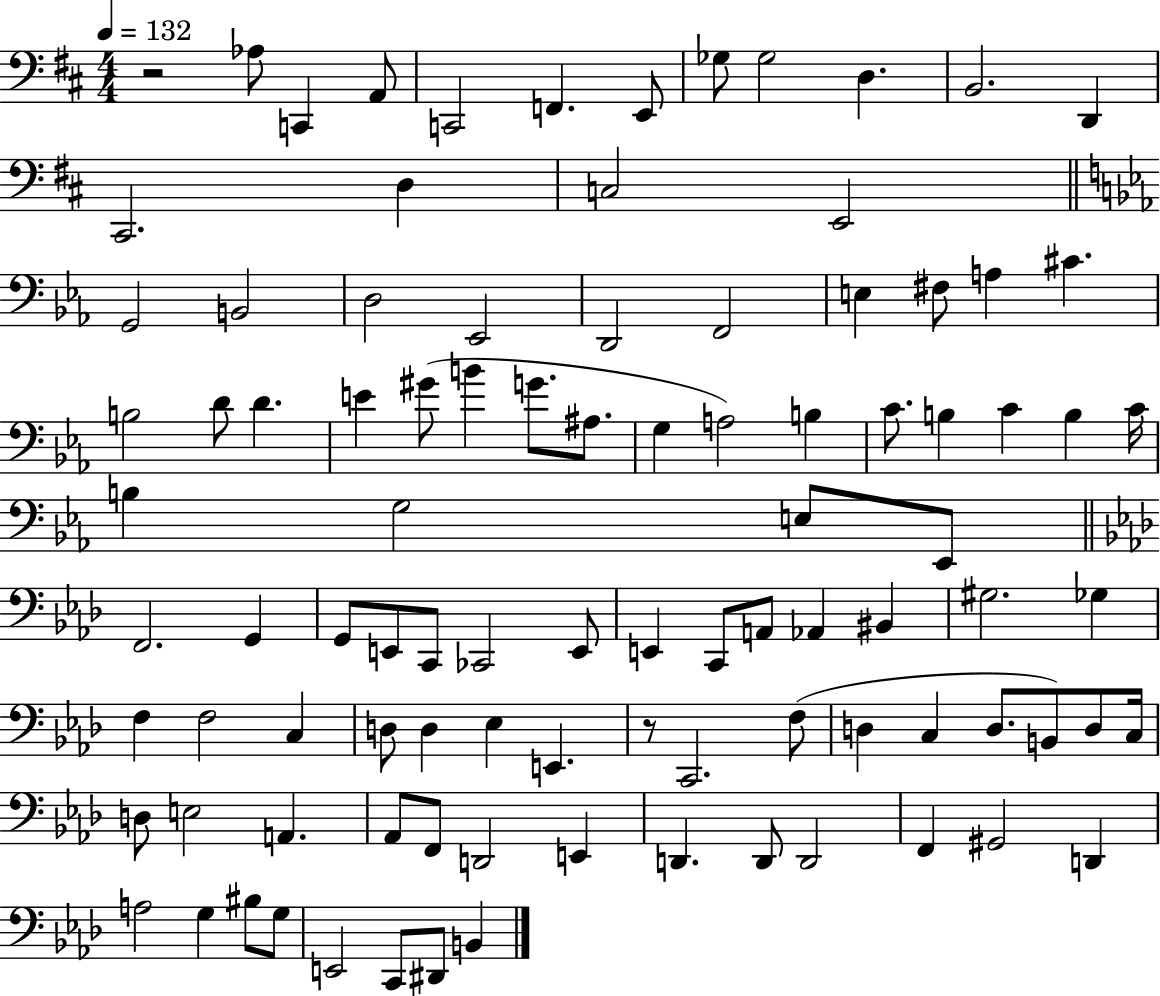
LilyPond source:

{
  \clef bass
  \numericTimeSignature
  \time 4/4
  \key d \major
  \tempo 4 = 132
  r2 aes8 c,4 a,8 | c,2 f,4. e,8 | ges8 ges2 d4. | b,2. d,4 | \break cis,2. d4 | c2 e,2 | \bar "||" \break \key ees \major g,2 b,2 | d2 ees,2 | d,2 f,2 | e4 fis8 a4 cis'4. | \break b2 d'8 d'4. | e'4 gis'8( b'4 g'8. ais8. | g4 a2) b4 | c'8. b4 c'4 b4 c'16 | \break b4 g2 e8 ees,8 | \bar "||" \break \key f \minor f,2. g,4 | g,8 e,8 c,8 ces,2 e,8 | e,4 c,8 a,8 aes,4 bis,4 | gis2. ges4 | \break f4 f2 c4 | d8 d4 ees4 e,4. | r8 c,2. f8( | d4 c4 d8. b,8) d8 c16 | \break d8 e2 a,4. | aes,8 f,8 d,2 e,4 | d,4. d,8 d,2 | f,4 gis,2 d,4 | \break a2 g4 bis8 g8 | e,2 c,8 dis,8 b,4 | \bar "|."
}